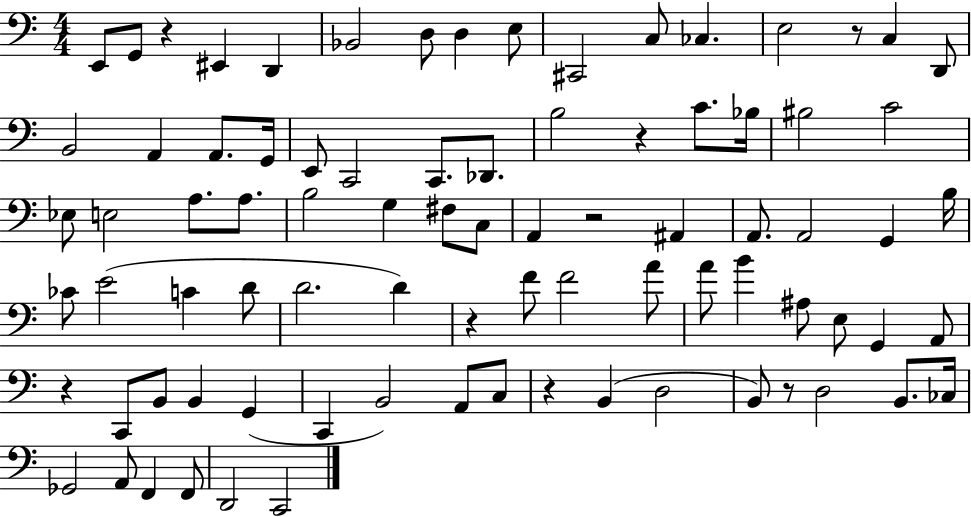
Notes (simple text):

E2/e G2/e R/q E#2/q D2/q Bb2/h D3/e D3/q E3/e C#2/h C3/e Cb3/q. E3/h R/e C3/q D2/e B2/h A2/q A2/e. G2/s E2/e C2/h C2/e. Db2/e. B3/h R/q C4/e. Bb3/s B#3/h C4/h Eb3/e E3/h A3/e. A3/e. B3/h G3/q F#3/e C3/e A2/q R/h A#2/q A2/e. A2/h G2/q B3/s Cb4/e E4/h C4/q D4/e D4/h. D4/q R/q F4/e F4/h A4/e A4/e B4/q A#3/e E3/e G2/q A2/e R/q C2/e B2/e B2/q G2/q C2/q B2/h A2/e C3/e R/q B2/q D3/h B2/e R/e D3/h B2/e. Cb3/s Gb2/h A2/e F2/q F2/e D2/h C2/h